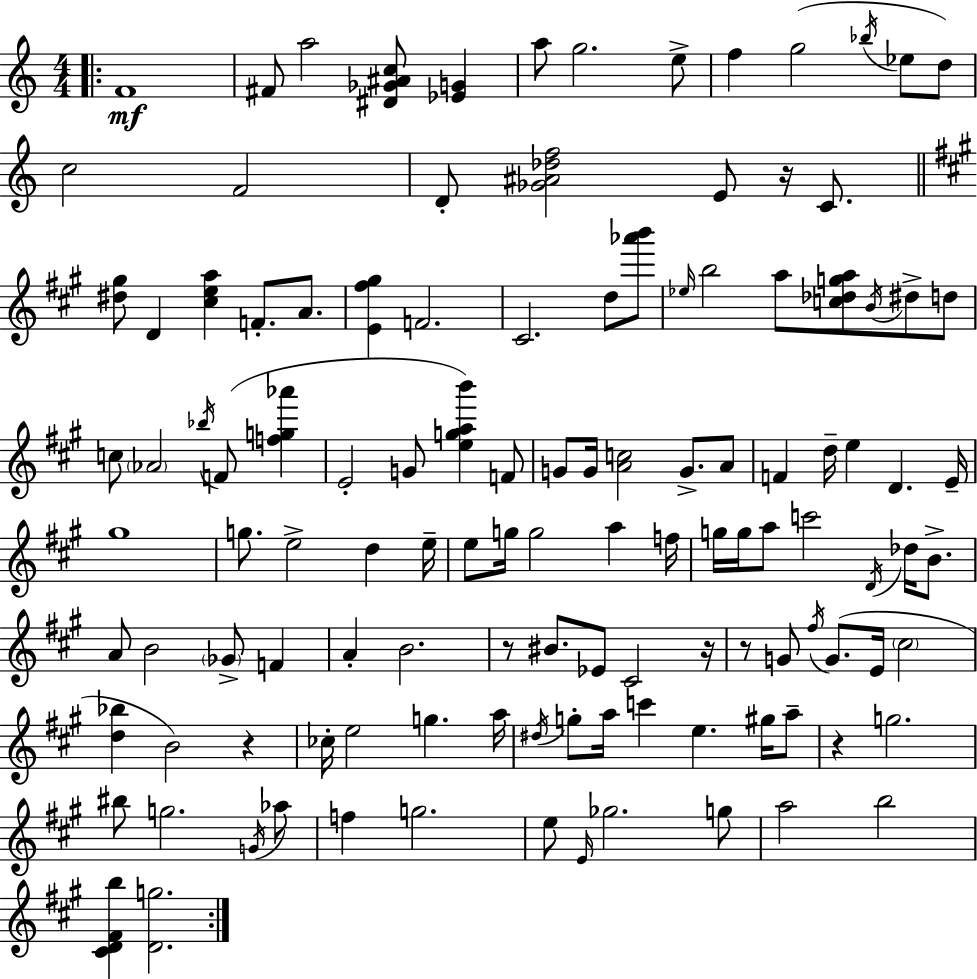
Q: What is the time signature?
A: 4/4